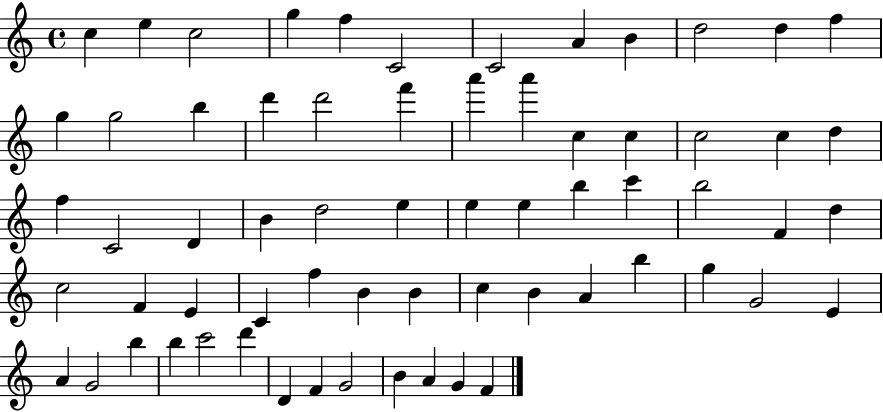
C5/q E5/q C5/h G5/q F5/q C4/h C4/h A4/q B4/q D5/h D5/q F5/q G5/q G5/h B5/q D6/q D6/h F6/q A6/q A6/q C5/q C5/q C5/h C5/q D5/q F5/q C4/h D4/q B4/q D5/h E5/q E5/q E5/q B5/q C6/q B5/h F4/q D5/q C5/h F4/q E4/q C4/q F5/q B4/q B4/q C5/q B4/q A4/q B5/q G5/q G4/h E4/q A4/q G4/h B5/q B5/q C6/h D6/q D4/q F4/q G4/h B4/q A4/q G4/q F4/q